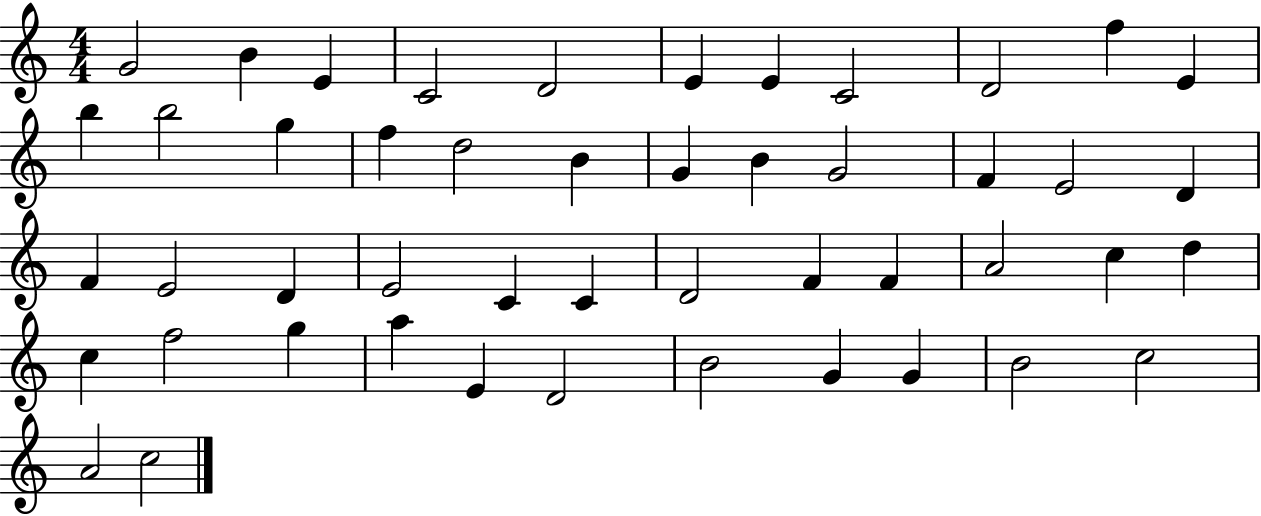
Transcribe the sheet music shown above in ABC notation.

X:1
T:
M:4/4
L:1/8
K:C
G4 B2 E2 | C4 D4 | E2 E2 C4 | D4 f2 E2 |
b2 b4 g2 | f2 d4 B2 | G2 B2 G4 | F2 E4 D2 |
F2 E4 D2 | E4 C2 C2 | D4 F2 F2 | A4 c2 d2 |
c2 f4 g2 | a2 E2 D4 | B4 G2 G2 | B4 c4 |
A4 c4 |]